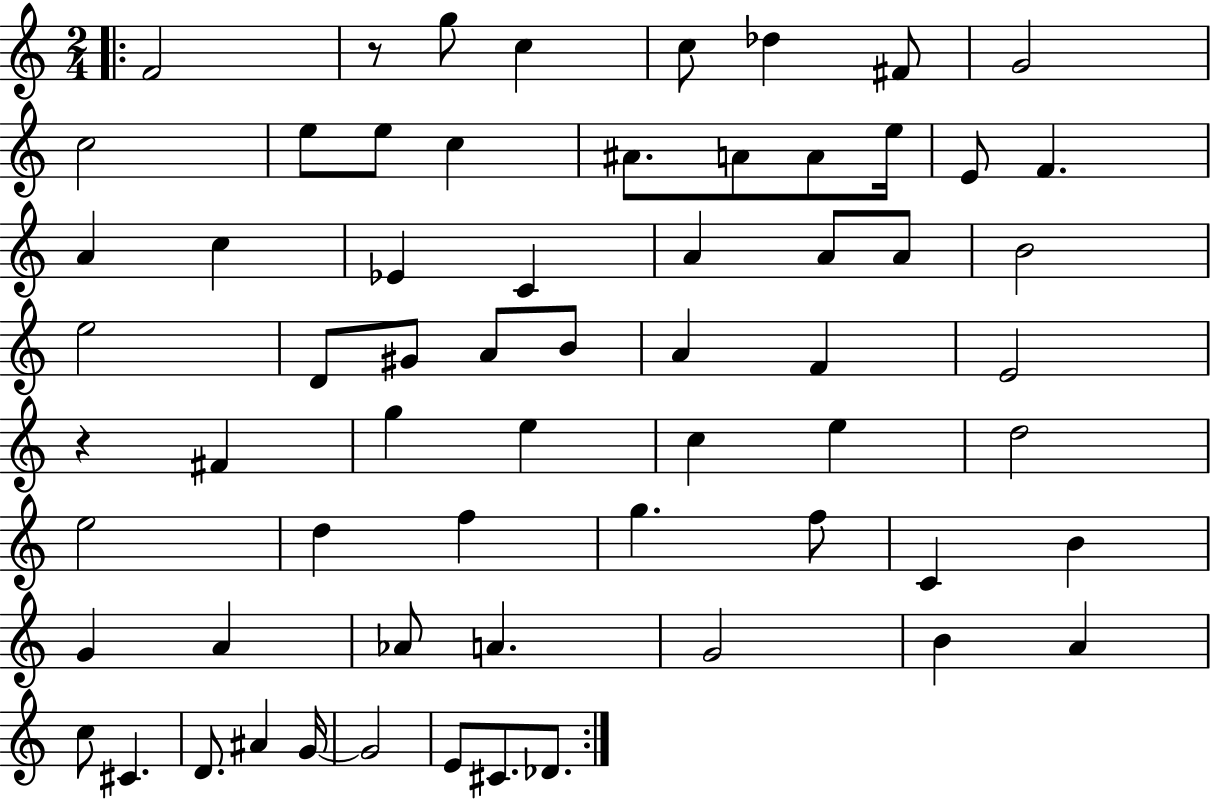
{
  \clef treble
  \numericTimeSignature
  \time 2/4
  \key c \major
  \repeat volta 2 { \bar ".|:" f'2 | r8 g''8 c''4 | c''8 des''4 fis'8 | g'2 | \break c''2 | e''8 e''8 c''4 | ais'8. a'8 a'8 e''16 | e'8 f'4. | \break a'4 c''4 | ees'4 c'4 | a'4 a'8 a'8 | b'2 | \break e''2 | d'8 gis'8 a'8 b'8 | a'4 f'4 | e'2 | \break r4 fis'4 | g''4 e''4 | c''4 e''4 | d''2 | \break e''2 | d''4 f''4 | g''4. f''8 | c'4 b'4 | \break g'4 a'4 | aes'8 a'4. | g'2 | b'4 a'4 | \break c''8 cis'4. | d'8. ais'4 g'16~ | g'2 | e'8 cis'8. des'8. | \break }
}